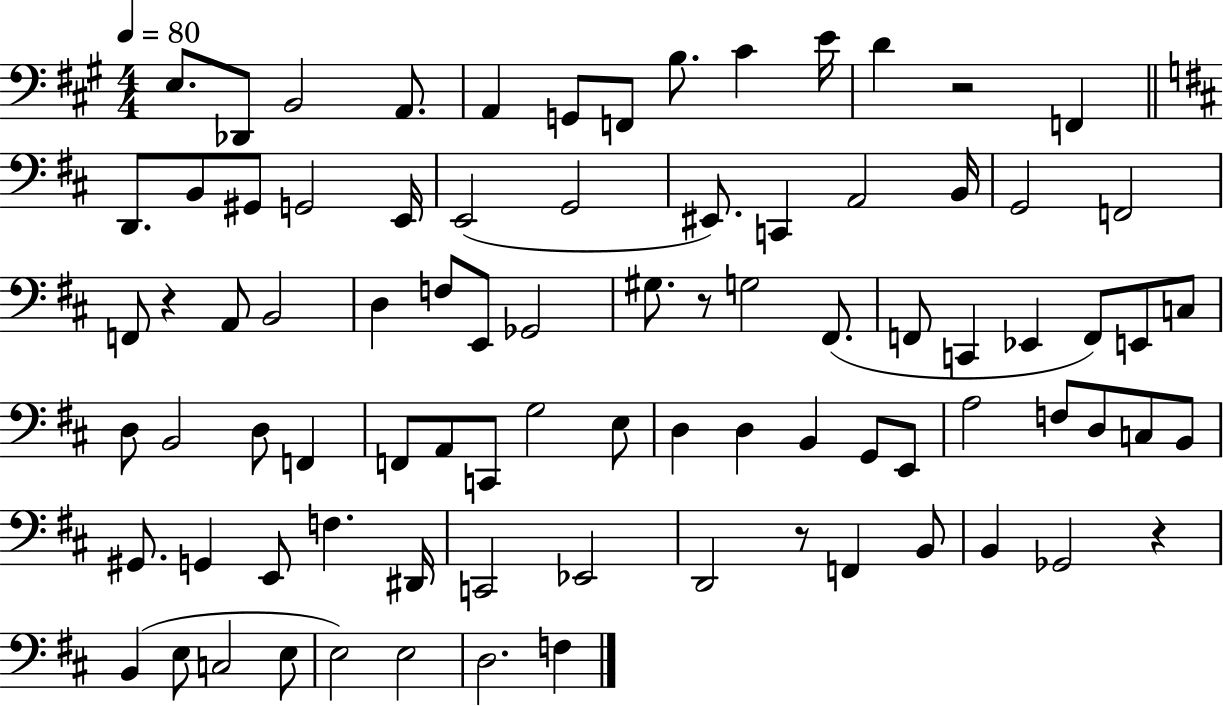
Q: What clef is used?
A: bass